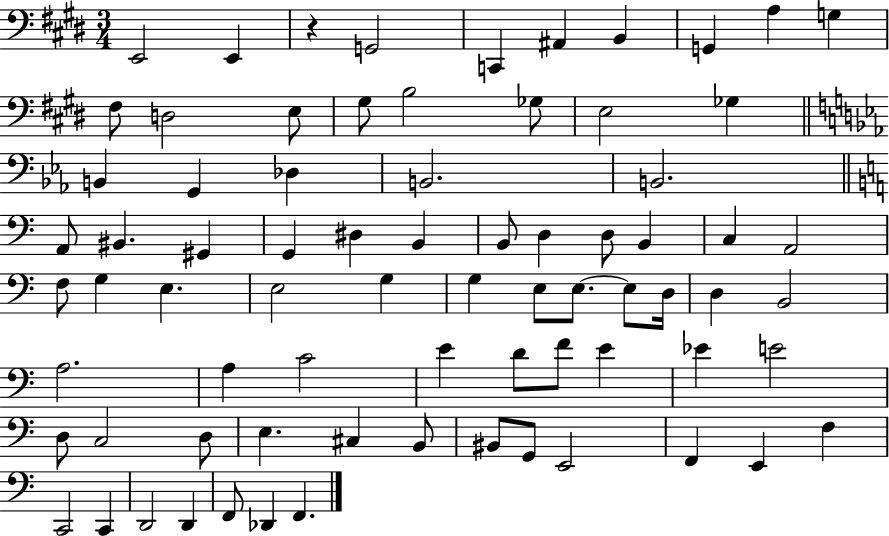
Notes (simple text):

E2/h E2/q R/q G2/h C2/q A#2/q B2/q G2/q A3/q G3/q F#3/e D3/h E3/e G#3/e B3/h Gb3/e E3/h Gb3/q B2/q G2/q Db3/q B2/h. B2/h. A2/e B#2/q. G#2/q G2/q D#3/q B2/q B2/e D3/q D3/e B2/q C3/q A2/h F3/e G3/q E3/q. E3/h G3/q G3/q E3/e E3/e. E3/e D3/s D3/q B2/h A3/h. A3/q C4/h E4/q D4/e F4/e E4/q Eb4/q E4/h D3/e C3/h D3/e E3/q. C#3/q B2/e B#2/e G2/e E2/h F2/q E2/q F3/q C2/h C2/q D2/h D2/q F2/e Db2/q F2/q.